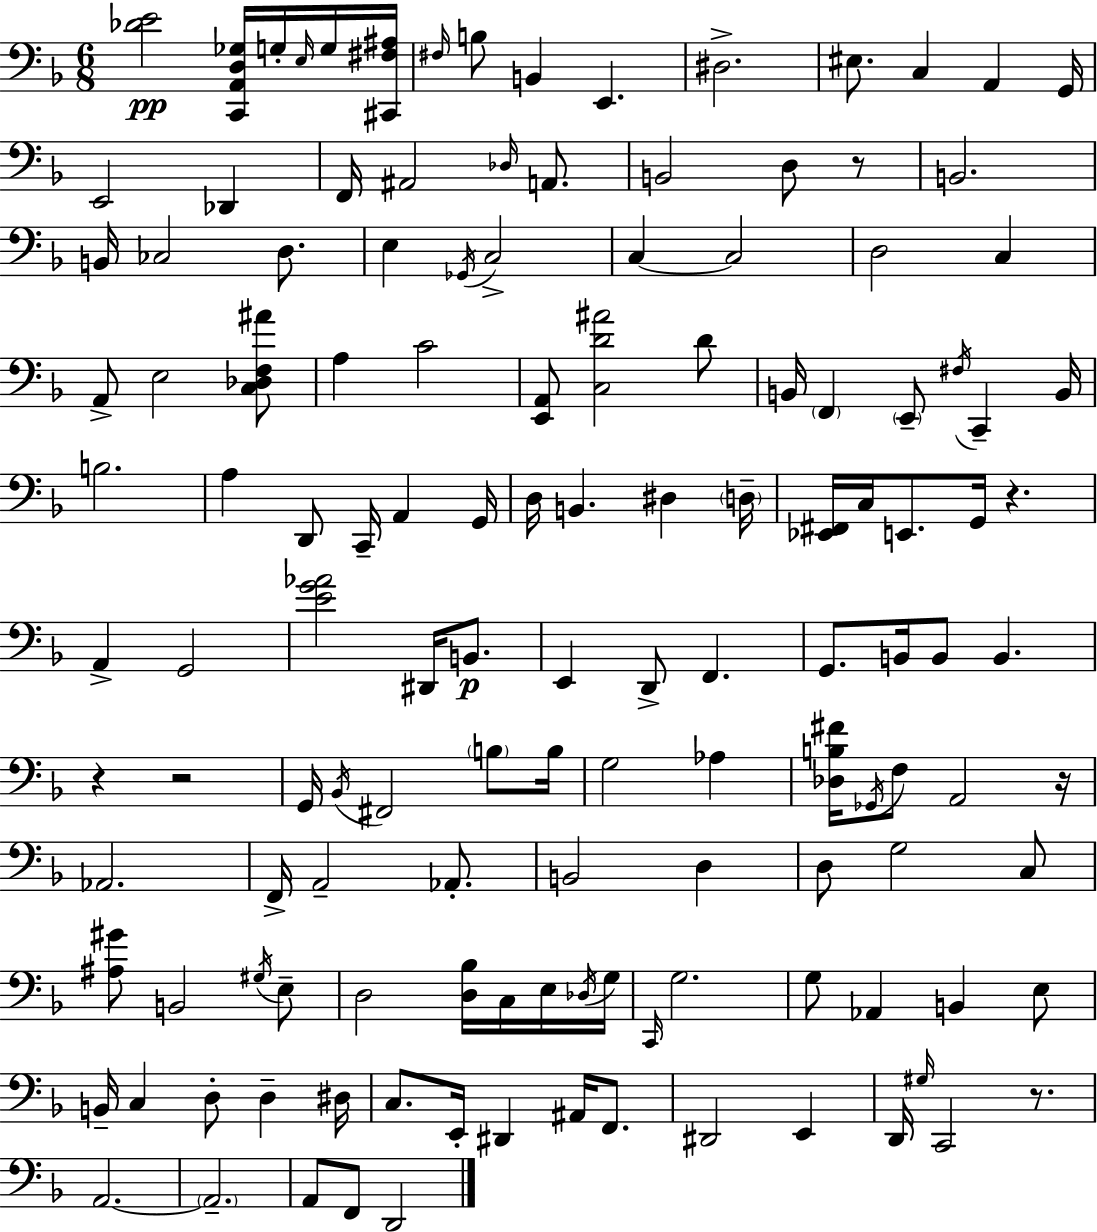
[Db4,E4]/h [C2,A2,D3,Gb3]/s G3/s {E3/s} G3/s [C#2,F#3,A#3]/s {F#3/s} B3/e B2/q E2/q. D#3/h. E#3/e. C3/q A2/q G2/s E2/h Db2/q F2/s A#2/h {Db3/s} A2/e. B2/h D3/e R/e B2/h. B2/s Cb3/h D3/e. E3/q {Gb2/s} C3/h C3/q C3/h D3/h C3/q A2/e E3/h [C3,Db3,F3,A#4]/e A3/q C4/h [E2,A2]/e [C3,D4,A#4]/h D4/e B2/s F2/q E2/e {F#3/s} C2/q B2/s B3/h. A3/q D2/e C2/s A2/q G2/s D3/s B2/q. D#3/q D3/s [Eb2,F#2]/s C3/s E2/e. G2/s R/q. A2/q G2/h [E4,G4,Ab4]/h D#2/s B2/e. E2/q D2/e F2/q. G2/e. B2/s B2/e B2/q. R/q R/h G2/s {Bb2/s} F#2/h B3/e B3/s G3/h Ab3/q [Db3,B3,F#4]/s {Gb2/s} F3/e A2/h R/s Ab2/h. F2/s A2/h Ab2/e. B2/h D3/q D3/e G3/h C3/e [A#3,G#4]/e B2/h {G#3/s} E3/e D3/h [D3,Bb3]/s C3/s E3/s {Db3/s} G3/s {C2/s} G3/h. G3/e Ab2/q B2/q E3/e B2/s C3/q D3/e D3/q D#3/s C3/e. E2/s D#2/q A#2/s F2/e. D#2/h E2/q D2/s {G#3/s} C2/h R/e. A2/h. A2/h. A2/e F2/e D2/h